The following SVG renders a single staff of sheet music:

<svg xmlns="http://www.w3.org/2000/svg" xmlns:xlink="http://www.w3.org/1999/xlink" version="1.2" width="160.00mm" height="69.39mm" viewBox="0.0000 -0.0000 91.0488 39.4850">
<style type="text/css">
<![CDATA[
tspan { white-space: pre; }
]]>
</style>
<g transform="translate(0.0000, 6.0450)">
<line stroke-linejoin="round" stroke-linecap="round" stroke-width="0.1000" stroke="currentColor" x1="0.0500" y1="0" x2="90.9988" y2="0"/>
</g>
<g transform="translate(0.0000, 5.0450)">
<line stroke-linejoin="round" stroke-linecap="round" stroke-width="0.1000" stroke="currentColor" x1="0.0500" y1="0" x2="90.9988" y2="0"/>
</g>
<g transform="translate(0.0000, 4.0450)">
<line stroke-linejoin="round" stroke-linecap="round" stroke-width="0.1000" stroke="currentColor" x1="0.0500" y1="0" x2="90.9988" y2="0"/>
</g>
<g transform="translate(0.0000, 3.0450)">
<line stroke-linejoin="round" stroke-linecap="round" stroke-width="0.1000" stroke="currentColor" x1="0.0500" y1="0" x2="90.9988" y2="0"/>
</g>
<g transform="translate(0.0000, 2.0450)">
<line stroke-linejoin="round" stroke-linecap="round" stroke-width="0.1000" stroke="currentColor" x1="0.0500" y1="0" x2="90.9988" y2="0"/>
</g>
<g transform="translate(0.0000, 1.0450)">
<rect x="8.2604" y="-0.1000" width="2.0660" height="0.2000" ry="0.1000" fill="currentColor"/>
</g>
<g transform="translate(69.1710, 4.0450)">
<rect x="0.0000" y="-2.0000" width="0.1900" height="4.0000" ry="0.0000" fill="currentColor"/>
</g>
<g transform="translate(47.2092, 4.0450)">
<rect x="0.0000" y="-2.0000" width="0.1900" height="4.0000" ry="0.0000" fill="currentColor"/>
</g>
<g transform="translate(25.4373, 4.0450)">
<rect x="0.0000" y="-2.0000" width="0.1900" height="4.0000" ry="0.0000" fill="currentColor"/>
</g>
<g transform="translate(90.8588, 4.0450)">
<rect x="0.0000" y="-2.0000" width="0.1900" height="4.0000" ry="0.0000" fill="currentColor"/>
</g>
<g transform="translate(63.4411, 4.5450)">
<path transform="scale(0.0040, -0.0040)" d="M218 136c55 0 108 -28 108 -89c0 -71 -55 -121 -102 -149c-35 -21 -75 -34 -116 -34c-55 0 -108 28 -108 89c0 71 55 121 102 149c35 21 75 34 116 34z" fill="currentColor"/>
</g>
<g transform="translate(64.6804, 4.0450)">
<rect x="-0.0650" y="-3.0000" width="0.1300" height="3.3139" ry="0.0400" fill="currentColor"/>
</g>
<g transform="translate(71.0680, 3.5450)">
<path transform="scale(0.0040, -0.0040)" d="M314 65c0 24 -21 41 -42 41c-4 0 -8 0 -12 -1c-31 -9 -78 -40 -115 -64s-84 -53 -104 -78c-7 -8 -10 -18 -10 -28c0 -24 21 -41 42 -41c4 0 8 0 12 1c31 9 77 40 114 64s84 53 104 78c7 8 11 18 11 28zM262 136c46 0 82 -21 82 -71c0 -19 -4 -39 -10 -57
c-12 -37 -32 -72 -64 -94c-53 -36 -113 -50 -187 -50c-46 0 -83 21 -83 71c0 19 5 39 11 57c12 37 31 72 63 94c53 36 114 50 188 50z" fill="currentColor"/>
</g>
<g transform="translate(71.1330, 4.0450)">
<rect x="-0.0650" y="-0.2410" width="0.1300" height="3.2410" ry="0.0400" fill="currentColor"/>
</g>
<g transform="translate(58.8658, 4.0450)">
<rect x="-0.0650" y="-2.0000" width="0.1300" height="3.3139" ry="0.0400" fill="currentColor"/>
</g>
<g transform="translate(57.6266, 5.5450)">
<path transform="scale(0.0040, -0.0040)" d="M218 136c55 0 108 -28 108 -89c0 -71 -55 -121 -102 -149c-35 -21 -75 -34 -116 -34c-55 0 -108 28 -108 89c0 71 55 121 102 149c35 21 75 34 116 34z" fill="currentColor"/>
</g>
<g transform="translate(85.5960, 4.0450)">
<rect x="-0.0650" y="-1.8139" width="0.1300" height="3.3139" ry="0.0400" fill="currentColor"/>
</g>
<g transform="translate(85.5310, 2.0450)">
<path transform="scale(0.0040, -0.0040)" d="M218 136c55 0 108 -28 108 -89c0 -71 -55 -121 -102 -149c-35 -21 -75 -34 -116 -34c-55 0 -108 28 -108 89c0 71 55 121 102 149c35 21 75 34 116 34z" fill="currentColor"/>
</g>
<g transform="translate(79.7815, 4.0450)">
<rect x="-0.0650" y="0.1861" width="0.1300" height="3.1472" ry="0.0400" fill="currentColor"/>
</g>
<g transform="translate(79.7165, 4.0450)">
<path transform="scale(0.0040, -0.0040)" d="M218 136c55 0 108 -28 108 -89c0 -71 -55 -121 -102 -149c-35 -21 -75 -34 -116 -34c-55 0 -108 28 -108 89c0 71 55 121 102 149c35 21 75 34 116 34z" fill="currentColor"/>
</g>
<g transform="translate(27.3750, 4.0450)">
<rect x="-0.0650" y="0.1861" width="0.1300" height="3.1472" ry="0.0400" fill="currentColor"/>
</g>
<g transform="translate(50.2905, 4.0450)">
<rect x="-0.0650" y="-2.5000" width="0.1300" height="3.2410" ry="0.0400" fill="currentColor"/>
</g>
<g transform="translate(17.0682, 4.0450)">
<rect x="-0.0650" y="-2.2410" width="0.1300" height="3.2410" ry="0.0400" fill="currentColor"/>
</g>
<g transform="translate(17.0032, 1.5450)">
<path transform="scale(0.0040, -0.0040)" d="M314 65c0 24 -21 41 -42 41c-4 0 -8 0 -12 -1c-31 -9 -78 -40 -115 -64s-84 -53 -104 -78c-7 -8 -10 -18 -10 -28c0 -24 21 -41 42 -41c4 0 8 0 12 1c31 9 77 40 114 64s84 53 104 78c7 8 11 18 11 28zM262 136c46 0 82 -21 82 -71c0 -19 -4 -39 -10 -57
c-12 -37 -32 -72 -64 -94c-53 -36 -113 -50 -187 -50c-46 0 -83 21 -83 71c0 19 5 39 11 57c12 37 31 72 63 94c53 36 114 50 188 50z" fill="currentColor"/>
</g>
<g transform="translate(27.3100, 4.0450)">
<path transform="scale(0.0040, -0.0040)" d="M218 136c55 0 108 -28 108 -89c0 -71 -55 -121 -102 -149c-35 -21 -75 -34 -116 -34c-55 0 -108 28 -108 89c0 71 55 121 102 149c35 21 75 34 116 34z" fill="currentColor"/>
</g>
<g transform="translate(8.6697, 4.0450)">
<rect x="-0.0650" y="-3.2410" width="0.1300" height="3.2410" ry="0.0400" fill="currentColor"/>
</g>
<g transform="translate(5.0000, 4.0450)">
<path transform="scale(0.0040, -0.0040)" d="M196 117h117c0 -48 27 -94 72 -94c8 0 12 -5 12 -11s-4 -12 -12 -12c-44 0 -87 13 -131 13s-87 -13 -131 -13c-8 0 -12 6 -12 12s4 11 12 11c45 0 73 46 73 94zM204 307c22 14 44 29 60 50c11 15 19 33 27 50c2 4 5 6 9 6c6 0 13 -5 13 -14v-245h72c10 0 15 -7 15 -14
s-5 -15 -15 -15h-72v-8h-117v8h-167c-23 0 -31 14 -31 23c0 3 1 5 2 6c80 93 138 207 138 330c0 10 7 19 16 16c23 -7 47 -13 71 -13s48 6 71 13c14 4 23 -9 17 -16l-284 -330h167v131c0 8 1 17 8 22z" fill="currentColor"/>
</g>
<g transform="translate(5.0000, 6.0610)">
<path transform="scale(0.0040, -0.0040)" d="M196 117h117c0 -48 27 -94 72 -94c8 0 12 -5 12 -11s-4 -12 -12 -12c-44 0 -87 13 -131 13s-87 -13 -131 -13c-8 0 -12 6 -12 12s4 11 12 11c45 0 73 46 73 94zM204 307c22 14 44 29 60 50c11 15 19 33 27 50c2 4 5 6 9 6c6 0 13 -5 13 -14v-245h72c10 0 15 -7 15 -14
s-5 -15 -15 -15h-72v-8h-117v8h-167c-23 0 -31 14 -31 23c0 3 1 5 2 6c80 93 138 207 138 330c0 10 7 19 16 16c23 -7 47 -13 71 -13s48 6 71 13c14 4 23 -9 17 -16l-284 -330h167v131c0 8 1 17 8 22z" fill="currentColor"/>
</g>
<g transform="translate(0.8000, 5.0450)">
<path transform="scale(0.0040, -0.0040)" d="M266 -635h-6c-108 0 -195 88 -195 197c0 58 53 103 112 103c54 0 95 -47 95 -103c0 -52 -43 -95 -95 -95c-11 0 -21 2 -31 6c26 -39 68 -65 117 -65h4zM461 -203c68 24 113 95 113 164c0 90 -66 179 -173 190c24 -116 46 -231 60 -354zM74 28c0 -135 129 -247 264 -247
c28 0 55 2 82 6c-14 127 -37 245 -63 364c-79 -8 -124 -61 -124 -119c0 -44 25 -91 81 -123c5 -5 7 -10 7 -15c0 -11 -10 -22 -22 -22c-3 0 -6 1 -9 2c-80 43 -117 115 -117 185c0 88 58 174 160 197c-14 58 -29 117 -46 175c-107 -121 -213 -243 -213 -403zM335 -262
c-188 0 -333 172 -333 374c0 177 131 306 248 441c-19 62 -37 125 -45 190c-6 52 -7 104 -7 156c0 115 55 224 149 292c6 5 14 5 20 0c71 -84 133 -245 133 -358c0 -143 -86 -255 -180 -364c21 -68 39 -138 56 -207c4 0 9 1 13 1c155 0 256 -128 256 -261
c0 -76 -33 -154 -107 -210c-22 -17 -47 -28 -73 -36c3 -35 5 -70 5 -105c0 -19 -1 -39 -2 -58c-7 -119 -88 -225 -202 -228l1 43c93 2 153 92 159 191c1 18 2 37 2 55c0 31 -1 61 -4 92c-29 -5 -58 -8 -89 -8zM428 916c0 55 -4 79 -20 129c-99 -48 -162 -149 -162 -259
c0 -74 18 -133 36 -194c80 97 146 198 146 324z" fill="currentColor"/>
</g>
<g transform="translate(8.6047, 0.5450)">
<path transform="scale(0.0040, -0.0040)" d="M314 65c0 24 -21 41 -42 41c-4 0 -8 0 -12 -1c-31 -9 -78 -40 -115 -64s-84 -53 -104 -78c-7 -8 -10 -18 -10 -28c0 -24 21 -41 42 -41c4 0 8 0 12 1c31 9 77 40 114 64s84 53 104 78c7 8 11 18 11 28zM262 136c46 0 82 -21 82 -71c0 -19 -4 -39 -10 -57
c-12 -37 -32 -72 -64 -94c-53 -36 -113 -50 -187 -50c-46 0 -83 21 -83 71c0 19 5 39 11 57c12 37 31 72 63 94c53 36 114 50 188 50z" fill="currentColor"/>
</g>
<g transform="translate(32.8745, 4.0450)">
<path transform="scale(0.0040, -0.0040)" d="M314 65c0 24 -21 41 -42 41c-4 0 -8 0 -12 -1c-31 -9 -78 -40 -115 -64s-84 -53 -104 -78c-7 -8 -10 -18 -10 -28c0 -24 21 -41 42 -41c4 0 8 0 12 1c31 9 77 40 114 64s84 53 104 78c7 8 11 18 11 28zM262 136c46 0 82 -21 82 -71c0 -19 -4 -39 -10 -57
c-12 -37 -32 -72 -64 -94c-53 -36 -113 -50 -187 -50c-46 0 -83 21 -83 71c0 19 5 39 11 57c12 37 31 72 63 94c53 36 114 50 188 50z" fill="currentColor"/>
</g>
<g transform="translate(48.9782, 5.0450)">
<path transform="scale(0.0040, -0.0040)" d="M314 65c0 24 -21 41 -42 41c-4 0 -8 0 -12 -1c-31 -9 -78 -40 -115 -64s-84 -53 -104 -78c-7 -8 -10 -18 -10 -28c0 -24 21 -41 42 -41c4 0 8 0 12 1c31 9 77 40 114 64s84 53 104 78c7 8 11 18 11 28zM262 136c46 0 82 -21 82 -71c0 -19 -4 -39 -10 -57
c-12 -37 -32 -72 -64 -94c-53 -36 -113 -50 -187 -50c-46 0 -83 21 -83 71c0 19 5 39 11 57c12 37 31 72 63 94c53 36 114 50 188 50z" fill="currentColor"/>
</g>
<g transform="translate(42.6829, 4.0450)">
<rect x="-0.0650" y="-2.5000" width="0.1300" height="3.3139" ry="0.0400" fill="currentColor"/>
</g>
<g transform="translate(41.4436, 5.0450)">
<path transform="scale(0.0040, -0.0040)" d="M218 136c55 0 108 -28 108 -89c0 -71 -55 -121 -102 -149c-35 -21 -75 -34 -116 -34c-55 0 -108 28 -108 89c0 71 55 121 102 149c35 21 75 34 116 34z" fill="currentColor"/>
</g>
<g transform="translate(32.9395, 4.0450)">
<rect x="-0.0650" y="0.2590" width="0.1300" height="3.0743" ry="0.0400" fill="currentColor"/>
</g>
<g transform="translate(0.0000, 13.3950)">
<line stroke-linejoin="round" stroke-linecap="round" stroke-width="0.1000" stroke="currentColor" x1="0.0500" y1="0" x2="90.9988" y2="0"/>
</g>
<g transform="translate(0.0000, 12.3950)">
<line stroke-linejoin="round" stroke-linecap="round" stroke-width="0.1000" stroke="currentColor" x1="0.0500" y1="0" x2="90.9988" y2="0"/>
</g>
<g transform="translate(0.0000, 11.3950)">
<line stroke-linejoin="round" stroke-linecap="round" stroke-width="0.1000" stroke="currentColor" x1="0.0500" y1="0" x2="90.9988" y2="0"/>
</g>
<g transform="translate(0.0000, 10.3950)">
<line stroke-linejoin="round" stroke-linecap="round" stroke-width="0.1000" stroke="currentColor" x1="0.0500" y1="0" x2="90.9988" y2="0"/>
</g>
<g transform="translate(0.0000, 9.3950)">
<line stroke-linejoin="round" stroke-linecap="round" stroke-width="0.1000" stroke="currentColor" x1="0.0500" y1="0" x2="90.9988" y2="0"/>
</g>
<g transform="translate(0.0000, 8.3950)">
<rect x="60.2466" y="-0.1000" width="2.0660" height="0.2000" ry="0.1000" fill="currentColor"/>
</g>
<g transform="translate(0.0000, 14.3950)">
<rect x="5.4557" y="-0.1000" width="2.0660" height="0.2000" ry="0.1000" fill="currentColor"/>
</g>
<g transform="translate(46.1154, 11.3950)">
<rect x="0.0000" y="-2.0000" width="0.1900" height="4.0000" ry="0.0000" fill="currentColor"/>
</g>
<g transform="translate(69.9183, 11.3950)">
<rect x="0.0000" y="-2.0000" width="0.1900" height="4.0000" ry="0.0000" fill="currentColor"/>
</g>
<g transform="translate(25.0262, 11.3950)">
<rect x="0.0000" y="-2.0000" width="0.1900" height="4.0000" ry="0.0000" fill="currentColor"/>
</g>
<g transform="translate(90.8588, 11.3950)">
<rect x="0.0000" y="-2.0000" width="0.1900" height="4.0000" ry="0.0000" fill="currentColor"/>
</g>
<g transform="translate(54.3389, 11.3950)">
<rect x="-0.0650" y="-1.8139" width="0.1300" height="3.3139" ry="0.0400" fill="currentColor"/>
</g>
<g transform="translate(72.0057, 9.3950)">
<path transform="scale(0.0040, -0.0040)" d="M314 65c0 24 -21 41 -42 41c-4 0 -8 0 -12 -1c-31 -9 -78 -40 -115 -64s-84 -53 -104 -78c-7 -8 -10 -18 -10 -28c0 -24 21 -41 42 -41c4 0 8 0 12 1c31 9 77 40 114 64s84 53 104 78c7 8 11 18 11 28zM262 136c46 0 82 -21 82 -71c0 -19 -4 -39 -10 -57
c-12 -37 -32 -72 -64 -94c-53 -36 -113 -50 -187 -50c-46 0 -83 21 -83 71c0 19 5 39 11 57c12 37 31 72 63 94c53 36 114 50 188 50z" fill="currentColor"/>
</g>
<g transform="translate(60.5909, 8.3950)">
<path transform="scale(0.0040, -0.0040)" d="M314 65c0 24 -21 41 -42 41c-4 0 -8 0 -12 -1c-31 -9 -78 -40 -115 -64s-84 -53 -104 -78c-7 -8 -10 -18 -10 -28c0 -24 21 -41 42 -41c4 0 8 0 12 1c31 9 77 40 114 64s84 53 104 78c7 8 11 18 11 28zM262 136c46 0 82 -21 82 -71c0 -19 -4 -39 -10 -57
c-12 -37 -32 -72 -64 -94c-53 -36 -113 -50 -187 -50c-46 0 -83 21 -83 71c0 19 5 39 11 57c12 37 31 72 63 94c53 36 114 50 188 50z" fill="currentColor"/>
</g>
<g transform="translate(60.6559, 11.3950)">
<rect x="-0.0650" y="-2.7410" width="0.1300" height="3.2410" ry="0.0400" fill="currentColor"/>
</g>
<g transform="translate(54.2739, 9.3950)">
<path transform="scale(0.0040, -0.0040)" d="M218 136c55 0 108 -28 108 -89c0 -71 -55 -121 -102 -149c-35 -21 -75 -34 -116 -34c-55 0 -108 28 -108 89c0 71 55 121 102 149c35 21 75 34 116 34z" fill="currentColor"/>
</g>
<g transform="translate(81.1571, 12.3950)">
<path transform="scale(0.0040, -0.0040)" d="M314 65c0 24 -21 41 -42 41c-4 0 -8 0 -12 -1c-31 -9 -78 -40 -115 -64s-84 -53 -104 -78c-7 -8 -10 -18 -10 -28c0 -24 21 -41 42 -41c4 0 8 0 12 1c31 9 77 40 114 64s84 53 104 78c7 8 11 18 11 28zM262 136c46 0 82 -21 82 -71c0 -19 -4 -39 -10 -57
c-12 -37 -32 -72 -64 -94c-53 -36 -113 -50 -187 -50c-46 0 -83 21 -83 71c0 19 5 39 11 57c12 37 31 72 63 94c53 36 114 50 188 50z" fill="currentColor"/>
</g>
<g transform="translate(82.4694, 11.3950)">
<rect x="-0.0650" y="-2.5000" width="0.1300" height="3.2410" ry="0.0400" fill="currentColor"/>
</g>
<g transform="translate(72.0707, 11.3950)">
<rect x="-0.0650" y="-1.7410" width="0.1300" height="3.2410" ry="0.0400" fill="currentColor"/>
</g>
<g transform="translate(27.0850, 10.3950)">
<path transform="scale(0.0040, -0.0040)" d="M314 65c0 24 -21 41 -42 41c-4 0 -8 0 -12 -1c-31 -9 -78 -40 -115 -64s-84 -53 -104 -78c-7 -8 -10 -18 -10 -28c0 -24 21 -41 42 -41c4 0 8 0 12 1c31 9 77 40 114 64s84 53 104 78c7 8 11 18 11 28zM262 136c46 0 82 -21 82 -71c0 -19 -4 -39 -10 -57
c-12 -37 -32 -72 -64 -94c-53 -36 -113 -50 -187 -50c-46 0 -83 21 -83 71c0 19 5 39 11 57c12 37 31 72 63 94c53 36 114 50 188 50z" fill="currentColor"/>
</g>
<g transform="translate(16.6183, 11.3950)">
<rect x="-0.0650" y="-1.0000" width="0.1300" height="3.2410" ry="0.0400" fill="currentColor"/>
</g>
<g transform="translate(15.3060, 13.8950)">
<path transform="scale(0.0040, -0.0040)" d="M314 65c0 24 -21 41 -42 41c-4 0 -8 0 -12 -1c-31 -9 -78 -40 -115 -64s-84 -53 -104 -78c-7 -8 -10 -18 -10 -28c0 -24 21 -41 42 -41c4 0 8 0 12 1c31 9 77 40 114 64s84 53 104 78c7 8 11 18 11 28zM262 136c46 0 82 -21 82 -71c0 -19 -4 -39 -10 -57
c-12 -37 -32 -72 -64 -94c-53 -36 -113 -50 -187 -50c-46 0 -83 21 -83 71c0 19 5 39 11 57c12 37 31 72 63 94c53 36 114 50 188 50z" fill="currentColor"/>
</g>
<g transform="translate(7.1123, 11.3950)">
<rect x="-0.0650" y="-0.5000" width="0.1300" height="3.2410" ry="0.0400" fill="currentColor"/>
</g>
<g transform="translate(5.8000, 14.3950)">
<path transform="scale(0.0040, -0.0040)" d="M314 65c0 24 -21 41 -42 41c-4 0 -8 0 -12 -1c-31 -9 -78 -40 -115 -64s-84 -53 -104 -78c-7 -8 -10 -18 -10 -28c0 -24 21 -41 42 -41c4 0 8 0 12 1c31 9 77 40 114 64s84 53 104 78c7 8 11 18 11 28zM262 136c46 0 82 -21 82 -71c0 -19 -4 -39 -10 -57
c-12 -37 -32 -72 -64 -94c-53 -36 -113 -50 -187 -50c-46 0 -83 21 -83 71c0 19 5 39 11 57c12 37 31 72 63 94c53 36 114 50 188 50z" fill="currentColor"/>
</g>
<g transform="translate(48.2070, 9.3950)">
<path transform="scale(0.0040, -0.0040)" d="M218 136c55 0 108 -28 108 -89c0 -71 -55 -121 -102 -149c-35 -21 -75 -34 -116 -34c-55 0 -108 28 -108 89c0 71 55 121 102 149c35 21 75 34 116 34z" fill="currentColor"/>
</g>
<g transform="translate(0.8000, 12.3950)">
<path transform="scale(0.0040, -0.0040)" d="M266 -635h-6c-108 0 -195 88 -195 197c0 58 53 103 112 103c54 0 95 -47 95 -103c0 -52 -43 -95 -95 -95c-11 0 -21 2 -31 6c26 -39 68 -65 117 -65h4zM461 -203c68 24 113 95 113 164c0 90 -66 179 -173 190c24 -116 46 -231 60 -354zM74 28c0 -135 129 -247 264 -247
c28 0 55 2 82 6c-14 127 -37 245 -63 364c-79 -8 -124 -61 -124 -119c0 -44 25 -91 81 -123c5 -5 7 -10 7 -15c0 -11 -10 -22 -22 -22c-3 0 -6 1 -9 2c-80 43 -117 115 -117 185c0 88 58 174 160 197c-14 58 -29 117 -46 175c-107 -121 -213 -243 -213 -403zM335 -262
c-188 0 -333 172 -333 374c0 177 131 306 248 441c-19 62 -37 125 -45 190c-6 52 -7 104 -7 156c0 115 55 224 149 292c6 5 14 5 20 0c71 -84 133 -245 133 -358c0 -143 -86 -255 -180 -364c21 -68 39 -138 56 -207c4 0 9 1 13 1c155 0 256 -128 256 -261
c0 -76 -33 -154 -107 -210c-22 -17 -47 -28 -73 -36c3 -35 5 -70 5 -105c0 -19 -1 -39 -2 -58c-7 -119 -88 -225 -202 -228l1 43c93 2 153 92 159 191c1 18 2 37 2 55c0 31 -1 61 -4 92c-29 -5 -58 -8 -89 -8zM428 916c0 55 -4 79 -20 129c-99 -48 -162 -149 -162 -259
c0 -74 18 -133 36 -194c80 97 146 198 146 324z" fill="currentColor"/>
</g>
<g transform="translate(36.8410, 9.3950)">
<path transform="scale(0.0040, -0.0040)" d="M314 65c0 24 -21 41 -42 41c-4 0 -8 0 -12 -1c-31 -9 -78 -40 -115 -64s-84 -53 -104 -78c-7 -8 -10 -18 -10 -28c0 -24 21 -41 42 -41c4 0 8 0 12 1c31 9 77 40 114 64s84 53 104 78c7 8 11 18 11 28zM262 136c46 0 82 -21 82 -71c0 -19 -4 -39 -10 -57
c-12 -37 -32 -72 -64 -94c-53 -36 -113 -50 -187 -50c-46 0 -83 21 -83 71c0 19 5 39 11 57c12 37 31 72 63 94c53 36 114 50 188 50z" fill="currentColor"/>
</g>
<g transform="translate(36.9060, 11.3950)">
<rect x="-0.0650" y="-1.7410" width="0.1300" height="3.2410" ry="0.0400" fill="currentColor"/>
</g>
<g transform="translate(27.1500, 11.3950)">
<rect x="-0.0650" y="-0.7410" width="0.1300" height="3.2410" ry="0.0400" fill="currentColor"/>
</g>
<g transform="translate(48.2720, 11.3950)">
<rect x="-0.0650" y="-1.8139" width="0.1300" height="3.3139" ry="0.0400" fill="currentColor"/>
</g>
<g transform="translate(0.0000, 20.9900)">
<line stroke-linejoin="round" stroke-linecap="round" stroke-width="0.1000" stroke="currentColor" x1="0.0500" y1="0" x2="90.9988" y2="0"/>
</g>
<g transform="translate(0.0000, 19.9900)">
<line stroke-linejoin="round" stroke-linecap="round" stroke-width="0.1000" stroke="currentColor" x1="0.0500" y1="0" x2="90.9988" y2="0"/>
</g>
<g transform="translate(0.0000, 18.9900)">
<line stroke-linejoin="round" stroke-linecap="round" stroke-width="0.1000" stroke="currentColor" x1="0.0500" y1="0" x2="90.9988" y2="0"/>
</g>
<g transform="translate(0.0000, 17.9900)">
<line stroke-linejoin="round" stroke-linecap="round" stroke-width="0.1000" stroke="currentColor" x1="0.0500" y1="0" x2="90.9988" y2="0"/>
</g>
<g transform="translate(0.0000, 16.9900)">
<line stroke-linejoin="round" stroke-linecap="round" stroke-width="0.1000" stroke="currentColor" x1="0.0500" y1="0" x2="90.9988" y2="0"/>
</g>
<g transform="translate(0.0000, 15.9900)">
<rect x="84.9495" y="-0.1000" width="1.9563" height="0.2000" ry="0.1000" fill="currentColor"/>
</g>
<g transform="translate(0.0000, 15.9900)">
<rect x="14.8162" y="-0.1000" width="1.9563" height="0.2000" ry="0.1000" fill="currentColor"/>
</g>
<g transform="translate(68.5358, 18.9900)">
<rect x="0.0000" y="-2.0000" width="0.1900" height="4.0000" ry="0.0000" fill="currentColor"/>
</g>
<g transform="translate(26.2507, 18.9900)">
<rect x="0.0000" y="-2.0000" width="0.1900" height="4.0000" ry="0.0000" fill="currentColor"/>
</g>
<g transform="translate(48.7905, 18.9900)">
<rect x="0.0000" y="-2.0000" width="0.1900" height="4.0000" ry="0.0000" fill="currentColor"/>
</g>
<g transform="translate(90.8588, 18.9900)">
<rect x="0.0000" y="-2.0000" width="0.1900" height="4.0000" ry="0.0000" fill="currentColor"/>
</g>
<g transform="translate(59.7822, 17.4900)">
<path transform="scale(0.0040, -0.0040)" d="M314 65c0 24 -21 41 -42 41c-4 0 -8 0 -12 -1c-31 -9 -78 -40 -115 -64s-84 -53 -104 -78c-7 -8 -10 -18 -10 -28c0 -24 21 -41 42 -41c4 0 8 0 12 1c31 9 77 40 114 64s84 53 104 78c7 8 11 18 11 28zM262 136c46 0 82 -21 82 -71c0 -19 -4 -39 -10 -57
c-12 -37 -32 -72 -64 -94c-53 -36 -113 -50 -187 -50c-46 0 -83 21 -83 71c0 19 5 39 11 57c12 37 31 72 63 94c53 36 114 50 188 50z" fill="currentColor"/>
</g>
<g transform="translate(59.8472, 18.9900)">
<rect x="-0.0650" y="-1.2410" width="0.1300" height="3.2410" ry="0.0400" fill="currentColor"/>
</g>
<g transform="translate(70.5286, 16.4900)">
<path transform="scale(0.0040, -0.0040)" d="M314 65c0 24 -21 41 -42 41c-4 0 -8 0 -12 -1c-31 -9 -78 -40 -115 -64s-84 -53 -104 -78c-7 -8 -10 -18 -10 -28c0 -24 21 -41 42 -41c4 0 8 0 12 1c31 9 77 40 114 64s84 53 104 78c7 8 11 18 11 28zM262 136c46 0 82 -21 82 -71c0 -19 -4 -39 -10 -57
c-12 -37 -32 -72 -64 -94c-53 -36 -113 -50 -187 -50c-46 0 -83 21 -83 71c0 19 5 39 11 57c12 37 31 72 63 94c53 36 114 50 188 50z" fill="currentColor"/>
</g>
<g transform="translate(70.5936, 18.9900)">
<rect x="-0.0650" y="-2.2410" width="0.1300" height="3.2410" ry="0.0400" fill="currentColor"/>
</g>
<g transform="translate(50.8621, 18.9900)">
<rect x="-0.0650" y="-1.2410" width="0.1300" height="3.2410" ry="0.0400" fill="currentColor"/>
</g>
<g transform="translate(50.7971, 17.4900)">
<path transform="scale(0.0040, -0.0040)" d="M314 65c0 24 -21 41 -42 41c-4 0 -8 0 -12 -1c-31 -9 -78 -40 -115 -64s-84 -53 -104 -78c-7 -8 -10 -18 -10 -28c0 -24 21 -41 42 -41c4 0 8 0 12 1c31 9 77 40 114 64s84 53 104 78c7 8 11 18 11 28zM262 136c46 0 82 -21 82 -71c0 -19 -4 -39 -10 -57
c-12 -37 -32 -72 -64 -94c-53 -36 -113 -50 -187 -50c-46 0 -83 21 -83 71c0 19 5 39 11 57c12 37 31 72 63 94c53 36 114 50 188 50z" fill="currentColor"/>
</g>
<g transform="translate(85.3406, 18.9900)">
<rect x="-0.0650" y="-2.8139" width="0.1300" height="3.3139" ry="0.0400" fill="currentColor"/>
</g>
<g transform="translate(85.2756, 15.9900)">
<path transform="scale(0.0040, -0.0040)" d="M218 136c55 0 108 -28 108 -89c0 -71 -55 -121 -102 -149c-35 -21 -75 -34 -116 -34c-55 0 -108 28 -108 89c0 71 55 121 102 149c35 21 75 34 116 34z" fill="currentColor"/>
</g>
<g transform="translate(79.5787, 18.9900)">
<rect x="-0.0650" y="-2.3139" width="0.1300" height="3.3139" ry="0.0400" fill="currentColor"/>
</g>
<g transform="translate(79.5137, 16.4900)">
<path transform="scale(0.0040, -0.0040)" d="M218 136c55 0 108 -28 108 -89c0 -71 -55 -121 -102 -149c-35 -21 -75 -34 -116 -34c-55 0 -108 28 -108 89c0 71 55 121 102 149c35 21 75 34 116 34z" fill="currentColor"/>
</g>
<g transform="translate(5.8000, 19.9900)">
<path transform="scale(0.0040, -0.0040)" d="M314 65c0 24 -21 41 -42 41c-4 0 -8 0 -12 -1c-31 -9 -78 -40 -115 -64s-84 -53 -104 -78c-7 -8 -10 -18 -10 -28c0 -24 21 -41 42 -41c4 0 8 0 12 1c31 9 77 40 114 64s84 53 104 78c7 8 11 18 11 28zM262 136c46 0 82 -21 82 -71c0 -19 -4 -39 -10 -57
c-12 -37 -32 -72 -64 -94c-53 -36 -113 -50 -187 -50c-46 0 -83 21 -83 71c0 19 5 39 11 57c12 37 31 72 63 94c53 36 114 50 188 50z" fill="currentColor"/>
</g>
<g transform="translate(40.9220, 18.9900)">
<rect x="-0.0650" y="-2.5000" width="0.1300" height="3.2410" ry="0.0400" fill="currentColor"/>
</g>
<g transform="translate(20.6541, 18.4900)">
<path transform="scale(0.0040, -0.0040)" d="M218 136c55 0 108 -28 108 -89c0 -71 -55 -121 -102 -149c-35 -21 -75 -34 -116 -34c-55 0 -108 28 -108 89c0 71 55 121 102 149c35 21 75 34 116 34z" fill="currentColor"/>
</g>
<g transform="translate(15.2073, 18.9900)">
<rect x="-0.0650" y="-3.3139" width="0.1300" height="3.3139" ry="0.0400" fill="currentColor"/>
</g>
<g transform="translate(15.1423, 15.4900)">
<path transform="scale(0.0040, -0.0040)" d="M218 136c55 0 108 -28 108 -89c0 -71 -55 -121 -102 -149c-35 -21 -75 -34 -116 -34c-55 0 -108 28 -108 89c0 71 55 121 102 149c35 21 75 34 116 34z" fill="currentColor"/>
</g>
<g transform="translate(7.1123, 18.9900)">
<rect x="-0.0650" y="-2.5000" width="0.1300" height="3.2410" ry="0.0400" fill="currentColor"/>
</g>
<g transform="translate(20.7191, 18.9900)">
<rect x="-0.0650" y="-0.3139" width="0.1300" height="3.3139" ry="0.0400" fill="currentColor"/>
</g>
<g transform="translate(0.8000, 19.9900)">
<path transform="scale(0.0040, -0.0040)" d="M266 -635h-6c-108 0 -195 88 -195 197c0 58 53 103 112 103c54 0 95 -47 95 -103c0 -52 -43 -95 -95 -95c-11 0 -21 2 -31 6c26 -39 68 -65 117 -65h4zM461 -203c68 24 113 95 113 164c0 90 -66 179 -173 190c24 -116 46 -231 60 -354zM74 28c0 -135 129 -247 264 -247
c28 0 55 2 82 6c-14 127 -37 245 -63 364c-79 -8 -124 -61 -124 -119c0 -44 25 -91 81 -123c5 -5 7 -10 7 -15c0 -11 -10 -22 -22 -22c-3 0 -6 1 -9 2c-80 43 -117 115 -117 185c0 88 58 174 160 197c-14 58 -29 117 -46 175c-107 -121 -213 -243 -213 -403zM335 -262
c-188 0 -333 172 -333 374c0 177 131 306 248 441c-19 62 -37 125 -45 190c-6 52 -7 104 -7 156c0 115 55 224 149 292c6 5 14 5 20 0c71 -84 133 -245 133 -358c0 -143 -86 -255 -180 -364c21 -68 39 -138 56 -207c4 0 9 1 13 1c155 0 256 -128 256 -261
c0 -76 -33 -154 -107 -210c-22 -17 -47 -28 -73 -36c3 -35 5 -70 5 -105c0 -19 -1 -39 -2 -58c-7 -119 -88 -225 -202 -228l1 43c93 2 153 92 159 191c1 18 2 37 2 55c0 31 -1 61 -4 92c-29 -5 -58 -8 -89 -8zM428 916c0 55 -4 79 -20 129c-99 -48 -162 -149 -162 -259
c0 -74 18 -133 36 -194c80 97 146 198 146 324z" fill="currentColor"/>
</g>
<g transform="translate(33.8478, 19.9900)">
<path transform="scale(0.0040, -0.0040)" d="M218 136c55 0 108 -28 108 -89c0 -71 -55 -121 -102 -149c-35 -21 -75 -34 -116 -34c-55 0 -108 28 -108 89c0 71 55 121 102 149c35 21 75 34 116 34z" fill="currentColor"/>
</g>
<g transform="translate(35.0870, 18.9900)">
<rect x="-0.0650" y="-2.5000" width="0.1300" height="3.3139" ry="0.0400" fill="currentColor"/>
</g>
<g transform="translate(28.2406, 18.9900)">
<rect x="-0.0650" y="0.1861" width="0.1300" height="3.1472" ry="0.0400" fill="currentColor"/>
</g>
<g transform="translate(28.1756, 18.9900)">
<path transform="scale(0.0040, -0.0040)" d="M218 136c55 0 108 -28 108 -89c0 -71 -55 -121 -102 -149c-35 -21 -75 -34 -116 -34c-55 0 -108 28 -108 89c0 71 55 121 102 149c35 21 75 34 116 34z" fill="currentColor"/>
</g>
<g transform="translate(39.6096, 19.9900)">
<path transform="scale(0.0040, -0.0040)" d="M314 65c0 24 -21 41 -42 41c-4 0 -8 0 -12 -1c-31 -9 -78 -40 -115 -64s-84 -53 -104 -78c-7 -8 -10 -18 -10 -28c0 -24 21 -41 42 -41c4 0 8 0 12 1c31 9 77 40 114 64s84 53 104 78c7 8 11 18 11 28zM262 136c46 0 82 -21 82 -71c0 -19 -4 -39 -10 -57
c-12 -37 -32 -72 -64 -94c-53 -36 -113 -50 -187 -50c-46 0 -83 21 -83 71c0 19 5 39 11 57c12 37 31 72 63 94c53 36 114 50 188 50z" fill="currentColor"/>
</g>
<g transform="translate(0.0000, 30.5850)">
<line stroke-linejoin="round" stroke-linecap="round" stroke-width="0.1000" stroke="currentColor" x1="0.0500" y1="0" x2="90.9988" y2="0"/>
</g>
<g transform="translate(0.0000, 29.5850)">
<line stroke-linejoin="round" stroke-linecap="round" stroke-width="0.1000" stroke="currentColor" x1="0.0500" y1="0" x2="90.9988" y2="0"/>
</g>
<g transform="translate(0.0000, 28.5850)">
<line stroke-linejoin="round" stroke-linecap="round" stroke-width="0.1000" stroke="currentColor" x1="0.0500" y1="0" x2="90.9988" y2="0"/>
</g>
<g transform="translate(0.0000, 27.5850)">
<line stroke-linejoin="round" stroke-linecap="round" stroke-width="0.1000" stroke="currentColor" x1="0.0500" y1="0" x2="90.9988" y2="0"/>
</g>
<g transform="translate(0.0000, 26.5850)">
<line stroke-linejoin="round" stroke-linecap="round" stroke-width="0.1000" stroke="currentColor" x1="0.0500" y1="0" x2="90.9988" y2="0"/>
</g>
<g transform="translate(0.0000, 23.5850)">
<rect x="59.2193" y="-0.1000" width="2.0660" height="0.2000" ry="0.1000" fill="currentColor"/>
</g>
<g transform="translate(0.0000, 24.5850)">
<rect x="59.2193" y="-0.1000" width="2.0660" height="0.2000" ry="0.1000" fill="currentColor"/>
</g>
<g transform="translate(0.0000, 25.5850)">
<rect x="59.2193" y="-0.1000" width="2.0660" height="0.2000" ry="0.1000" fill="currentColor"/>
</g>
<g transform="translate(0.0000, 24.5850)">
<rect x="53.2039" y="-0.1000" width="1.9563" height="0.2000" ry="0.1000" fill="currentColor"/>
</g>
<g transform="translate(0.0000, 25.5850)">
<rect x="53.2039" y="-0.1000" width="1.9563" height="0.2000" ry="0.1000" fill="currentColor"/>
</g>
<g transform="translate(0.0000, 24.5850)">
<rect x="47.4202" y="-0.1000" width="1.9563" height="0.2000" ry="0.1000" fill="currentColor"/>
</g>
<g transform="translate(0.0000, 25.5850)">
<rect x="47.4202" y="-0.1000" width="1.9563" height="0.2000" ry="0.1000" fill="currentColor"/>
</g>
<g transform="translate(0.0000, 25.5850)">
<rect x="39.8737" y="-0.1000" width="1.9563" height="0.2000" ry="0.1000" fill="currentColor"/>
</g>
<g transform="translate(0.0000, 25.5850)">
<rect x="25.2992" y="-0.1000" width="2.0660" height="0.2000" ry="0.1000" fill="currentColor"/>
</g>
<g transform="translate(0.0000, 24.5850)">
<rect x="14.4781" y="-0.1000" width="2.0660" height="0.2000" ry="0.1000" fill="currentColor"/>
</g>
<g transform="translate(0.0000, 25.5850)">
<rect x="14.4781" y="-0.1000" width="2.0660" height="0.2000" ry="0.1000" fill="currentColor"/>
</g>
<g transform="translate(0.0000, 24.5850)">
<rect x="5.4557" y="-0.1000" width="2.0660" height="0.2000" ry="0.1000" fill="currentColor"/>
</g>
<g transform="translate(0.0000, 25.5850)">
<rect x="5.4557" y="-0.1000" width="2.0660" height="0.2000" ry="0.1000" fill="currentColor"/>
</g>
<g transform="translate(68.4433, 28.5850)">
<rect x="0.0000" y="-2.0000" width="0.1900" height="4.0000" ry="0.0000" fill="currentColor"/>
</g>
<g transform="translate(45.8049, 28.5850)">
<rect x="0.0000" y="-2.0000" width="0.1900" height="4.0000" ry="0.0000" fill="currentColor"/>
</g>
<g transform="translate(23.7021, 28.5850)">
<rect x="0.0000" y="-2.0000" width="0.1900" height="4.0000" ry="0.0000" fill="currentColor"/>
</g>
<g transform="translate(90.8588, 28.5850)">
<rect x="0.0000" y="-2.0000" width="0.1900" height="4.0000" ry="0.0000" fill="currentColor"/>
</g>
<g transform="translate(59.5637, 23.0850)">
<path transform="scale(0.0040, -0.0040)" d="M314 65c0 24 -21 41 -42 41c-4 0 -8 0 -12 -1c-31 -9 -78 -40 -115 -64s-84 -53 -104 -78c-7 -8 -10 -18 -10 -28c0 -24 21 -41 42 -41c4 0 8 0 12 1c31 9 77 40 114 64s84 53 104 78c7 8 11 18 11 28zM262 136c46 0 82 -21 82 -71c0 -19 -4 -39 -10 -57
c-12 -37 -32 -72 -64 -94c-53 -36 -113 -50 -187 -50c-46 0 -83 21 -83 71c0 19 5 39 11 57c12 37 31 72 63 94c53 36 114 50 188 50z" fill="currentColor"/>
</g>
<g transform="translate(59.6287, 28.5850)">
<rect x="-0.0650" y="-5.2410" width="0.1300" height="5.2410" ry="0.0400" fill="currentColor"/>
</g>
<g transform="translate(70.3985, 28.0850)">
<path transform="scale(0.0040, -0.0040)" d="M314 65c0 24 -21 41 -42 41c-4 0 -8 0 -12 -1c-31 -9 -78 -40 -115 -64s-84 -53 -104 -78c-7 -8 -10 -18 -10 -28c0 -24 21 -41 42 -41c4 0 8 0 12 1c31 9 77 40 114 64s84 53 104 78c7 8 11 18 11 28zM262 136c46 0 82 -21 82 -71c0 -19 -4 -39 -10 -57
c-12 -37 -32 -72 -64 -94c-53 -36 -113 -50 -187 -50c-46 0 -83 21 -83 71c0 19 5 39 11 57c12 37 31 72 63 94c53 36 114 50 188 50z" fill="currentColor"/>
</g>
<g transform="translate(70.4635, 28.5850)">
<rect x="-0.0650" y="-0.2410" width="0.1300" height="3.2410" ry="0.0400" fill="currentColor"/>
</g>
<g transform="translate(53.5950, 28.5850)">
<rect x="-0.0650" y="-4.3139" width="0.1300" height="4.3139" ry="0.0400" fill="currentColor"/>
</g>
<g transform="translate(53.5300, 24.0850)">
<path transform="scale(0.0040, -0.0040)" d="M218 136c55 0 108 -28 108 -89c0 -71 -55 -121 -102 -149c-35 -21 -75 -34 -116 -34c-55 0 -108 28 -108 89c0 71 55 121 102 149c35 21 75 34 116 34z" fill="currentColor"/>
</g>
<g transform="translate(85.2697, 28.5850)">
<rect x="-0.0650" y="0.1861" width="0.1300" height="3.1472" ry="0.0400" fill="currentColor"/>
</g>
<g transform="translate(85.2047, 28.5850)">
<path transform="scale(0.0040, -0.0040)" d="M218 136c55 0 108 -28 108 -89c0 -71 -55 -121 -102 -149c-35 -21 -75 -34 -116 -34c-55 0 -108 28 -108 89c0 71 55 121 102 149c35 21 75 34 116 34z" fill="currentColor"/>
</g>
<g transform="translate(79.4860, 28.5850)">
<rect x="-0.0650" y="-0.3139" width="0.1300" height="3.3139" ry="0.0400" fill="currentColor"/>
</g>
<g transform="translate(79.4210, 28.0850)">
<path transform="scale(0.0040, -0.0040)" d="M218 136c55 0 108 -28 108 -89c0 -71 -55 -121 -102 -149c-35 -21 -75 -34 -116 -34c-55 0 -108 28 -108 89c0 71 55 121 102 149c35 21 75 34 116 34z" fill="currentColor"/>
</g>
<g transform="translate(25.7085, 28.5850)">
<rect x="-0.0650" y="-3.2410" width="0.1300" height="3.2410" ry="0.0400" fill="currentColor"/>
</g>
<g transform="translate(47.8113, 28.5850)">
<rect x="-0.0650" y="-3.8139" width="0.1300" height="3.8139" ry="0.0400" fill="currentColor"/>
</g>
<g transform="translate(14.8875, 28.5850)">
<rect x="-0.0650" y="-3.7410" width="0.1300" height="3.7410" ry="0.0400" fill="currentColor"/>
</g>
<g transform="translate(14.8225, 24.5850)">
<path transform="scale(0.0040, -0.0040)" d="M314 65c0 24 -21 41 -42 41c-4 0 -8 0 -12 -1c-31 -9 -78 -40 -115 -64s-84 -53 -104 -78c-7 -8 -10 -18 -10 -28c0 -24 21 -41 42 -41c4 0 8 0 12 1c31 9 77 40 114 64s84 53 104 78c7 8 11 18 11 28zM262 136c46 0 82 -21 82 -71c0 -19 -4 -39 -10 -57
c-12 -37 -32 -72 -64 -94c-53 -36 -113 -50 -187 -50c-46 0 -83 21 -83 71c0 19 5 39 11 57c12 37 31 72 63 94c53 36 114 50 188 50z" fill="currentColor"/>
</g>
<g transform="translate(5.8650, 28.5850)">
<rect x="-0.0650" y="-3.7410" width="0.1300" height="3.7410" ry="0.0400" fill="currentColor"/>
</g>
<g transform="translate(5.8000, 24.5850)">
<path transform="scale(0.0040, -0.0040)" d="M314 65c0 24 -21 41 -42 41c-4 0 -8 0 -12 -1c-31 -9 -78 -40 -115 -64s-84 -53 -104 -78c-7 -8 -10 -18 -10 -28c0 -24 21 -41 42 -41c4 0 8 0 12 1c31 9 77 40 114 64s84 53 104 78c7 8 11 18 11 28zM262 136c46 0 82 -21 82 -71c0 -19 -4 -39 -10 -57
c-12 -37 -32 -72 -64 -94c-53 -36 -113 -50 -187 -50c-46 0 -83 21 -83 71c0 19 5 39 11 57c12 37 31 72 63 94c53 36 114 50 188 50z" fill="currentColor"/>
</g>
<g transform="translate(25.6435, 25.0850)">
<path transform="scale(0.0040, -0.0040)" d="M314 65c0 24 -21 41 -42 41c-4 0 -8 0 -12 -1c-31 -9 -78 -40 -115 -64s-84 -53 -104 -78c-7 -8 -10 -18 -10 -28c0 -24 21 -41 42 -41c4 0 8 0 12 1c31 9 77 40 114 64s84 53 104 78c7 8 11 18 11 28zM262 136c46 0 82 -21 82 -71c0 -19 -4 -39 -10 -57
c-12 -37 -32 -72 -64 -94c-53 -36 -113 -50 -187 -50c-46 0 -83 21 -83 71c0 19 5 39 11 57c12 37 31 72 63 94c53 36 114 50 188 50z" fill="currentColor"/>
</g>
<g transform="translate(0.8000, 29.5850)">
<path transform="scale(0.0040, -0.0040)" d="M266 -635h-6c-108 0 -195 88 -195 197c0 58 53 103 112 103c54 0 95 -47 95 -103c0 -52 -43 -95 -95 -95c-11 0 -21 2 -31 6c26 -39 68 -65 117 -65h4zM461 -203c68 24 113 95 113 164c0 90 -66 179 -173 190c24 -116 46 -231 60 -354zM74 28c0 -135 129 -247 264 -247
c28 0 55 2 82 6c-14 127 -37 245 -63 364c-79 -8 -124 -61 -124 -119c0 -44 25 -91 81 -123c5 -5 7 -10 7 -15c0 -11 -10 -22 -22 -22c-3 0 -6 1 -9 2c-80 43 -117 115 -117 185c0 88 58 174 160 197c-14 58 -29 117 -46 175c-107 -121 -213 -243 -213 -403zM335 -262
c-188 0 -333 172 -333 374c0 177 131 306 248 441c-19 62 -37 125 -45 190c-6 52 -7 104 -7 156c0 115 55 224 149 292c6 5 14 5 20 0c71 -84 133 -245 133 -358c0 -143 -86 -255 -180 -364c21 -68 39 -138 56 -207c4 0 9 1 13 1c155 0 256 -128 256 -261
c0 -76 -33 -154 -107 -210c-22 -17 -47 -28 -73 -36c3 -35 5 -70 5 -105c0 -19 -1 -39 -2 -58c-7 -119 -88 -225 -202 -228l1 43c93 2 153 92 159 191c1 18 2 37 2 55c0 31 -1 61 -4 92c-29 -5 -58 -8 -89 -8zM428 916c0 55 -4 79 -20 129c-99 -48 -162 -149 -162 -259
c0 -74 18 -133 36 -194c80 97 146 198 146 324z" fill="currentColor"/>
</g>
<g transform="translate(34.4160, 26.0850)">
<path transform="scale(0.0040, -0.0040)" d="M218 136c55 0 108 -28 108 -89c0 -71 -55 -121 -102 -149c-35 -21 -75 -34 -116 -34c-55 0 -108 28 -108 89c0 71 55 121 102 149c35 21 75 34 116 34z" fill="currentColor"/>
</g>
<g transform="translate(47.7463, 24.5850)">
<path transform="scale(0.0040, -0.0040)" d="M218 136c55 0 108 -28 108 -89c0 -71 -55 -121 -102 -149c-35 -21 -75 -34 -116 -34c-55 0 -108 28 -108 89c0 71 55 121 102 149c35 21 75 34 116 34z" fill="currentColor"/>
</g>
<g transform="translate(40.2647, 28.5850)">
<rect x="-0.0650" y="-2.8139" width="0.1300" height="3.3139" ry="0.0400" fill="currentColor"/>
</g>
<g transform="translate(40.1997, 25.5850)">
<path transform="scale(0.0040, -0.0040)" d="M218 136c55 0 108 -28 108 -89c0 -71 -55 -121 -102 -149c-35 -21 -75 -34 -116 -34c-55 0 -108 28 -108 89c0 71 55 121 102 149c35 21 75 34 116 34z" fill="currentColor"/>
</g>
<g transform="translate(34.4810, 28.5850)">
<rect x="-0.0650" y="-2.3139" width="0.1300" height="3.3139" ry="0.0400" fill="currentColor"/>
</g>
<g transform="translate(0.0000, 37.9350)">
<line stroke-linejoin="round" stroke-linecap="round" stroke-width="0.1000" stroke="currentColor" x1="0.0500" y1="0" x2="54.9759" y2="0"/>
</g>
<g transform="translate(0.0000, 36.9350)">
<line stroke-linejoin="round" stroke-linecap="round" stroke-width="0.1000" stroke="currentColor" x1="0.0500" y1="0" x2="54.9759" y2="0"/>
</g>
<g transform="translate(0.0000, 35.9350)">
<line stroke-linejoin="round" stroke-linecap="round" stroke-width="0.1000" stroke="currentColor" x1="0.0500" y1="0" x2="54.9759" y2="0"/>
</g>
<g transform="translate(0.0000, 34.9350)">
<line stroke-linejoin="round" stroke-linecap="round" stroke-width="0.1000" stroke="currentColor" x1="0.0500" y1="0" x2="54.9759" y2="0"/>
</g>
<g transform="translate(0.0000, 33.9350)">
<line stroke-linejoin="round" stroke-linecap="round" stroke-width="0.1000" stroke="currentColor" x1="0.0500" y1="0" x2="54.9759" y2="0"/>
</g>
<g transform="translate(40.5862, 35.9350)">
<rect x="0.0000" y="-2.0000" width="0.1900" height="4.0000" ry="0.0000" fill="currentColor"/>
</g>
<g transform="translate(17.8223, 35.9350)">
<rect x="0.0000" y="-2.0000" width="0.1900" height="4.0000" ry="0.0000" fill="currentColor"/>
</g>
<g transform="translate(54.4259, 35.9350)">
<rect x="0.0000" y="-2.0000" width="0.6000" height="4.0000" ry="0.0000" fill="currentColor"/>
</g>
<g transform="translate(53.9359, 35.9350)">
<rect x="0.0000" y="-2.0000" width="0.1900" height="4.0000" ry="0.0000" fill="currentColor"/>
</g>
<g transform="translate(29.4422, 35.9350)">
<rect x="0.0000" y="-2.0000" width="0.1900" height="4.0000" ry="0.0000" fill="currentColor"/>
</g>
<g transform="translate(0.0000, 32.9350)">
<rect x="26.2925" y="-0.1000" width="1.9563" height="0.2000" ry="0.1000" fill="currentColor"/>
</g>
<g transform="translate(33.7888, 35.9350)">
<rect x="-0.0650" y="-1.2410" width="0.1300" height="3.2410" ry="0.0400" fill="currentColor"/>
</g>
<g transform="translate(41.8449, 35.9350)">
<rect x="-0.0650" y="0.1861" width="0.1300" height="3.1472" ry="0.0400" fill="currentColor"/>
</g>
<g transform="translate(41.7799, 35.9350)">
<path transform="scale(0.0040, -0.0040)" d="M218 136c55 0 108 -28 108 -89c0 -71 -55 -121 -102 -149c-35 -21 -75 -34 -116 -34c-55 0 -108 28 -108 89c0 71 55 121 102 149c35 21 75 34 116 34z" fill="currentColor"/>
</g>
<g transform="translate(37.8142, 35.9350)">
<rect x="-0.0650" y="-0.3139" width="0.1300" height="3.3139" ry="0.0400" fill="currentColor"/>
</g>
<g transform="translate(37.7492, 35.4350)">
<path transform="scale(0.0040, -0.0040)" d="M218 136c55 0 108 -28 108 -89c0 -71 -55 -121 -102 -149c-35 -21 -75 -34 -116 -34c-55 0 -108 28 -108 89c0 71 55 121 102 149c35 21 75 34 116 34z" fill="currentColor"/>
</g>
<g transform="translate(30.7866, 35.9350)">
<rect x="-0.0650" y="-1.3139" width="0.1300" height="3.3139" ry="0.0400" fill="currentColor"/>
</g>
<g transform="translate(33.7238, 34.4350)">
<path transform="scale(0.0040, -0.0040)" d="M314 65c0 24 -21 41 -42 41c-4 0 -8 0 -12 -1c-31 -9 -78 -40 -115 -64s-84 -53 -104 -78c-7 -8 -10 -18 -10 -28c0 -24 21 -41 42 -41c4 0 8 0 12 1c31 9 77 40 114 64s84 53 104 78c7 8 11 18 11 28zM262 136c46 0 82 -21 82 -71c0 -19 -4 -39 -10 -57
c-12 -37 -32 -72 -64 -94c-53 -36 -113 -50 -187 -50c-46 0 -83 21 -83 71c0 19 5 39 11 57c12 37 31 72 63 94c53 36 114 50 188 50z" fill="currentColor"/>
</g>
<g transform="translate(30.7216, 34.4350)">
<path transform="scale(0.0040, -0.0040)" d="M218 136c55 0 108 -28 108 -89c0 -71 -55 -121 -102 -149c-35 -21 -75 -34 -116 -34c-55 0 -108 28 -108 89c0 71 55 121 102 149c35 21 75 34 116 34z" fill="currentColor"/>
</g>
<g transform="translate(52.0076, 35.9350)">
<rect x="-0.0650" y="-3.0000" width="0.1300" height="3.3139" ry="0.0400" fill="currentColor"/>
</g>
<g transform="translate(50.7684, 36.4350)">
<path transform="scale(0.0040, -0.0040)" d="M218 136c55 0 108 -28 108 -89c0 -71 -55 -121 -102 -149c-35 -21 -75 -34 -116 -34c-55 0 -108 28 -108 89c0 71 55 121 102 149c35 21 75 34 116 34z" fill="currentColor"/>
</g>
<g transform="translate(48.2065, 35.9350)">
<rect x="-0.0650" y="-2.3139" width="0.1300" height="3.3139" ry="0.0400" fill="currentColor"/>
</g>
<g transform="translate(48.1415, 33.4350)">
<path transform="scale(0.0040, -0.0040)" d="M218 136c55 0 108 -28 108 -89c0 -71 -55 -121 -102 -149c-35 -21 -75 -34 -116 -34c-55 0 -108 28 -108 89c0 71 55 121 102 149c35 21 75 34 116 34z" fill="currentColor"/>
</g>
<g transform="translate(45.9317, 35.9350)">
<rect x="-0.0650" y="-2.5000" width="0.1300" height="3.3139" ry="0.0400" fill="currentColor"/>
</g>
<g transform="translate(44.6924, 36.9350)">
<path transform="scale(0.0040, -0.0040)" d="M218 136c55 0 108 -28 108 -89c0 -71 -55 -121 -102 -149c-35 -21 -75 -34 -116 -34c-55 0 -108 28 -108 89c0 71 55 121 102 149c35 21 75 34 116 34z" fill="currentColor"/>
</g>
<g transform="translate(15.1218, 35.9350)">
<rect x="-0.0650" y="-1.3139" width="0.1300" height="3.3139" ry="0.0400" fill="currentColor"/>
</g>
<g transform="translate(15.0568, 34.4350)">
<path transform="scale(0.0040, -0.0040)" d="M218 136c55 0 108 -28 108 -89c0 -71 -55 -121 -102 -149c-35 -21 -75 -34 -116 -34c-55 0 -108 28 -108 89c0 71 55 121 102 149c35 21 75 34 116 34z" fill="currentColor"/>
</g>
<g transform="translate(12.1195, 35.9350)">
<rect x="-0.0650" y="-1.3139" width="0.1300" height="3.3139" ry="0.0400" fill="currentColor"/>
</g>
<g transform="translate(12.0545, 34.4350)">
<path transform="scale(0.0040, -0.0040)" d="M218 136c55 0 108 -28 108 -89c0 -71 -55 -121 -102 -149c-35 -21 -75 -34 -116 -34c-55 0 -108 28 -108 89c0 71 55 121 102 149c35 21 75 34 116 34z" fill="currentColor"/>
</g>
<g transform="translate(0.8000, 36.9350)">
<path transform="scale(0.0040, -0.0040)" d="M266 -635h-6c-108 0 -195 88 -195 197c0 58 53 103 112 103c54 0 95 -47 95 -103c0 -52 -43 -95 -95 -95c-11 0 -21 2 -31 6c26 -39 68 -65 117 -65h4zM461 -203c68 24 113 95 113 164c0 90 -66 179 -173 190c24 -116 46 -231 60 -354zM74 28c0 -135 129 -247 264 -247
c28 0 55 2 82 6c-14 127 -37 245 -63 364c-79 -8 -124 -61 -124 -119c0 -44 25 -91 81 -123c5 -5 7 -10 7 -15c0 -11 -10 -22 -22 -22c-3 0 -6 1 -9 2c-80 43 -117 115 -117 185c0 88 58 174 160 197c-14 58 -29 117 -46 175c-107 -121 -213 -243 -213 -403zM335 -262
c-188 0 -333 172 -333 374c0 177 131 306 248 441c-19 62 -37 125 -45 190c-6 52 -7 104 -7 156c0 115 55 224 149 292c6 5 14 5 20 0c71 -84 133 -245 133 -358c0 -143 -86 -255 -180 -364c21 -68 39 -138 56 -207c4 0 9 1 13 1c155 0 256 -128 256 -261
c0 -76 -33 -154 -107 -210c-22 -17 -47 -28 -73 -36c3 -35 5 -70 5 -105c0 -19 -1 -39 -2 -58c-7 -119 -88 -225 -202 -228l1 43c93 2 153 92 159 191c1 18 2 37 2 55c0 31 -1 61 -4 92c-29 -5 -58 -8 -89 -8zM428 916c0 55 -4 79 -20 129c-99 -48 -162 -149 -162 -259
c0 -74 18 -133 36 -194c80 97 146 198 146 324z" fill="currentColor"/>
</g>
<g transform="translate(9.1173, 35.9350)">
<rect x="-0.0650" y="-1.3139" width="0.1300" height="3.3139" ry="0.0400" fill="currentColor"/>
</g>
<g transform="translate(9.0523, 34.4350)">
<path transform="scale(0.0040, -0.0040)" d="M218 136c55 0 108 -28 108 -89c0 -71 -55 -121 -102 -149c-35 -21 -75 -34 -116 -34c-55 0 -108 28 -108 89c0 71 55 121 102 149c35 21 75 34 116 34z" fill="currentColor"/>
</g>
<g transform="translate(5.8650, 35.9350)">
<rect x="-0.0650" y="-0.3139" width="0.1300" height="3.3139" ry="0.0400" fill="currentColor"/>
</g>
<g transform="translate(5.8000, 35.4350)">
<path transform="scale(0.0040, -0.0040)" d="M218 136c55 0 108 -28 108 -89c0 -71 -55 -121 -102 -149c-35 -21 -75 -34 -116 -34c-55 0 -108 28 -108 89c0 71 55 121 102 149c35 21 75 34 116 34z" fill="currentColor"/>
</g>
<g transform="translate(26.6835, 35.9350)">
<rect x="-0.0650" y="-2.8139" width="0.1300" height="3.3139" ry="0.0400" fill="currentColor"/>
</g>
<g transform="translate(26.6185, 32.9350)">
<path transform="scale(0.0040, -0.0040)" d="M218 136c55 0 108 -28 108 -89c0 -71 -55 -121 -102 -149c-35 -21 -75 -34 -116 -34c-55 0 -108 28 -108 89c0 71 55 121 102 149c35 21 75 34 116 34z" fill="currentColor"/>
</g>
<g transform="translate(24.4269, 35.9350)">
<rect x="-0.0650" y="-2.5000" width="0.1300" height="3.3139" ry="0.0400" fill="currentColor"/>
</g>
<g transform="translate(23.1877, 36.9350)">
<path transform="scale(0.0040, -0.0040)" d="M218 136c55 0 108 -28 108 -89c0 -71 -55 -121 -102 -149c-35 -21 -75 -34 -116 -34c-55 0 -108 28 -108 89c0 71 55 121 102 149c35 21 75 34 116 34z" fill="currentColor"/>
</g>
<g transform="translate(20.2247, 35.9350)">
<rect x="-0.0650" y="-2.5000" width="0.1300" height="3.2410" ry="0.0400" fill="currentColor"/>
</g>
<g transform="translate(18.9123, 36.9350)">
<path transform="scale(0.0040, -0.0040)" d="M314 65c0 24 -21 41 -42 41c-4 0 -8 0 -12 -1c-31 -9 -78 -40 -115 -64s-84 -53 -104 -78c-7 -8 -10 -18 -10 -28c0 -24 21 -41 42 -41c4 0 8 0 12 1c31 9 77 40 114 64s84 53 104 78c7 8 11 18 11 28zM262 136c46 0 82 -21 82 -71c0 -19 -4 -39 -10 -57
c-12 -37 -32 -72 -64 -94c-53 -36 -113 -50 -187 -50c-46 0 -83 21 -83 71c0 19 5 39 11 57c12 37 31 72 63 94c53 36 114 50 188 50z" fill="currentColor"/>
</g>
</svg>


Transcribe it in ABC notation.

X:1
T:
M:4/4
L:1/8
K:C
b4 g4 | B2 B4 G2 | G4 F2 A2 | c4 B2 f2 |
C4 D4 | d4 f4 | f2 f2 a4 | f4 G4 |
G4 b2 c2 | B2 G2 G4 | e4 e4 | g4 g2 a2 |
c'4 c'4 | b4 g2 a2 | c'2 d'2 f'4 | c4 c2 B2 |
c2 e2 e2 e2 | G4 G2 a2 | e2 e4 c2 | B2 G2 g2 A2 |]